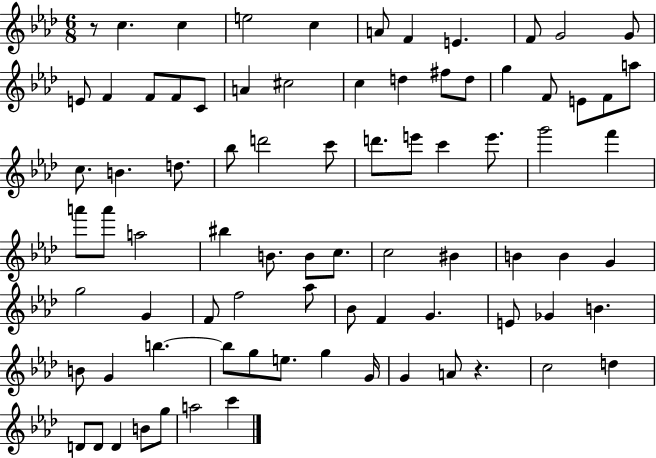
{
  \clef treble
  \numericTimeSignature
  \time 6/8
  \key aes \major
  r8 c''4. c''4 | e''2 c''4 | a'8 f'4 e'4. | f'8 g'2 g'8 | \break e'8 f'4 f'8 f'8 c'8 | a'4 cis''2 | c''4 d''4 fis''8 d''8 | g''4 f'8 e'8 f'8 a''8 | \break c''8. b'4. d''8. | bes''8 d'''2 c'''8 | d'''8. e'''8 c'''4 e'''8. | g'''2 f'''4 | \break a'''8 a'''8 a''2 | bis''4 b'8. b'8 c''8. | c''2 bis'4 | b'4 b'4 g'4 | \break g''2 g'4 | f'8 f''2 aes''8 | bes'8 f'4 g'4. | e'8 ges'4 b'4. | \break b'8 g'4 b''4.~ | b''8 g''8 e''8. g''4 g'16 | g'4 a'8 r4. | c''2 d''4 | \break d'8 d'8 d'4 b'8 g''8 | a''2 c'''4 | \bar "|."
}